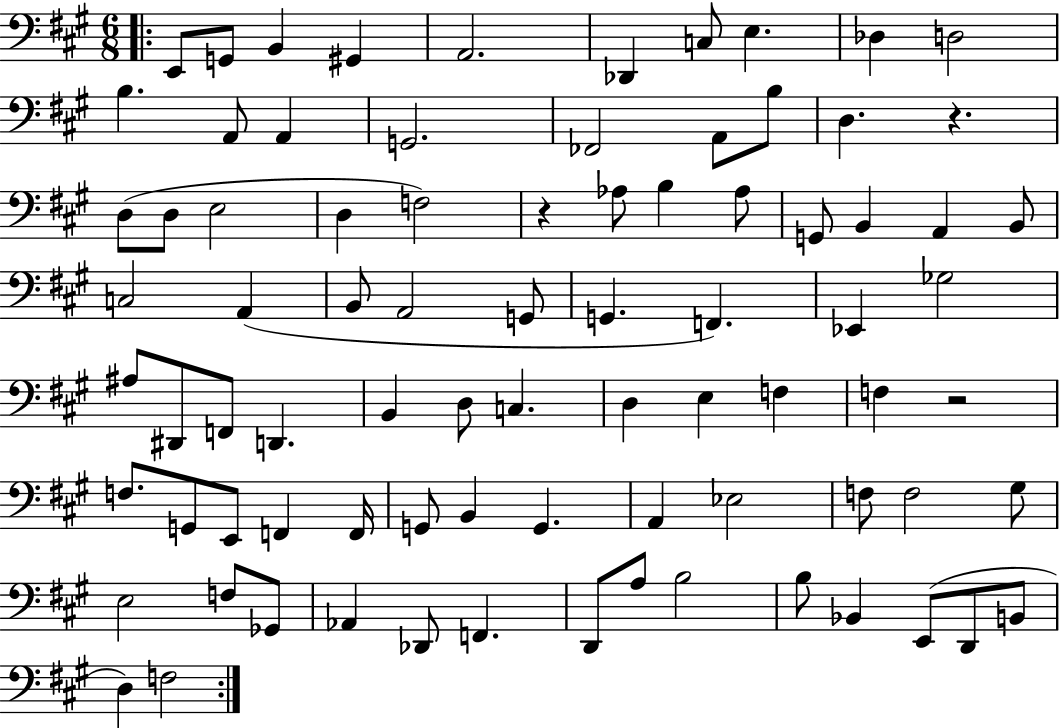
E2/e G2/e B2/q G#2/q A2/h. Db2/q C3/e E3/q. Db3/q D3/h B3/q. A2/e A2/q G2/h. Fb2/h A2/e B3/e D3/q. R/q. D3/e D3/e E3/h D3/q F3/h R/q Ab3/e B3/q Ab3/e G2/e B2/q A2/q B2/e C3/h A2/q B2/e A2/h G2/e G2/q. F2/q. Eb2/q Gb3/h A#3/e D#2/e F2/e D2/q. B2/q D3/e C3/q. D3/q E3/q F3/q F3/q R/h F3/e. G2/e E2/e F2/q F2/s G2/e B2/q G2/q. A2/q Eb3/h F3/e F3/h G#3/e E3/h F3/e Gb2/e Ab2/q Db2/e F2/q. D2/e A3/e B3/h B3/e Bb2/q E2/e D2/e B2/e D3/q F3/h